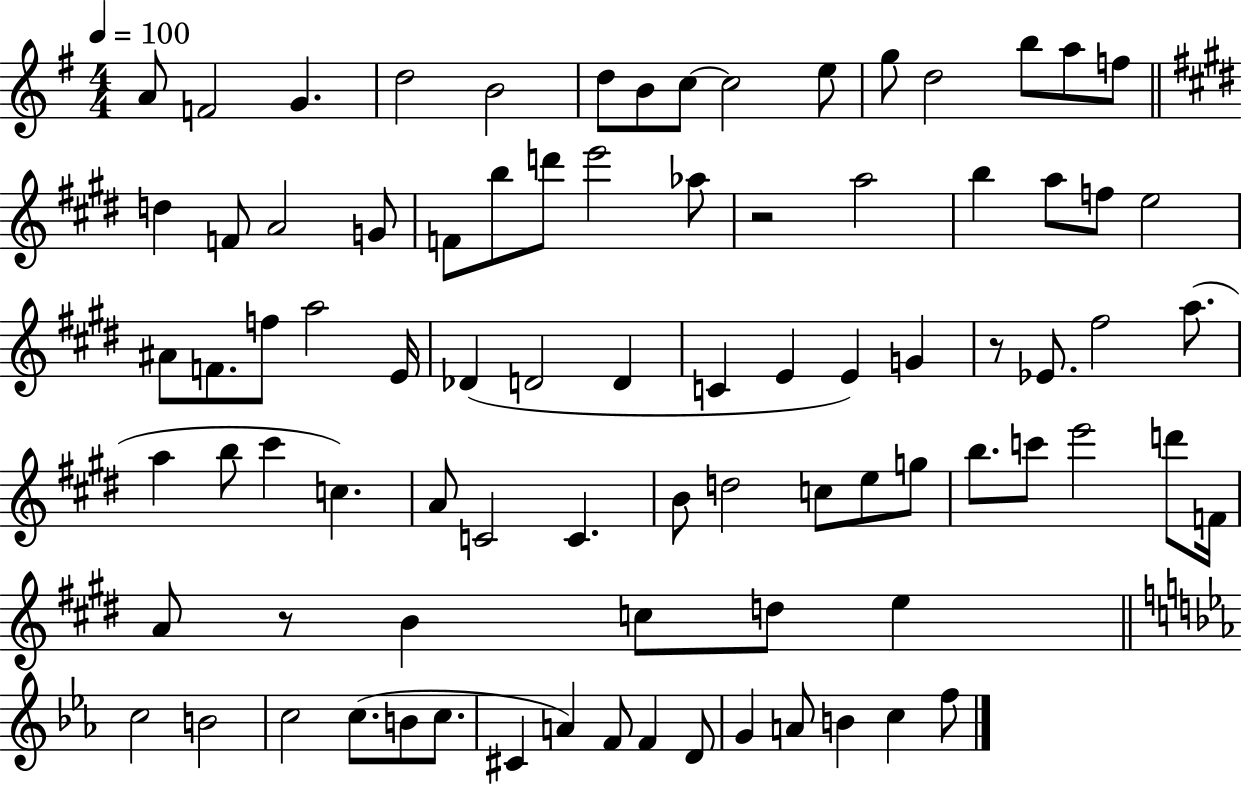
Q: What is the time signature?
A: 4/4